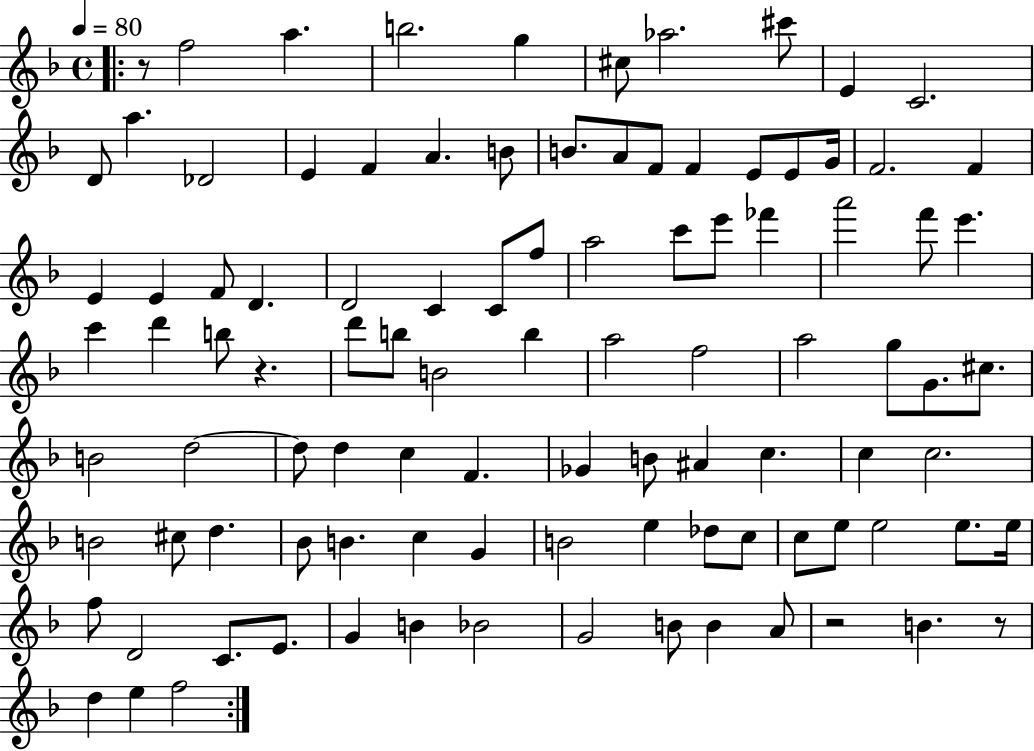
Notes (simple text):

R/e F5/h A5/q. B5/h. G5/q C#5/e Ab5/h. C#6/e E4/q C4/h. D4/e A5/q. Db4/h E4/q F4/q A4/q. B4/e B4/e. A4/e F4/e F4/q E4/e E4/e G4/s F4/h. F4/q E4/q E4/q F4/e D4/q. D4/h C4/q C4/e F5/e A5/h C6/e E6/e Fb6/q A6/h F6/e E6/q. C6/q D6/q B5/e R/q. D6/e B5/e B4/h B5/q A5/h F5/h A5/h G5/e G4/e. C#5/e. B4/h D5/h D5/e D5/q C5/q F4/q. Gb4/q B4/e A#4/q C5/q. C5/q C5/h. B4/h C#5/e D5/q. Bb4/e B4/q. C5/q G4/q B4/h E5/q Db5/e C5/e C5/e E5/e E5/h E5/e. E5/s F5/e D4/h C4/e. E4/e. G4/q B4/q Bb4/h G4/h B4/e B4/q A4/e R/h B4/q. R/e D5/q E5/q F5/h